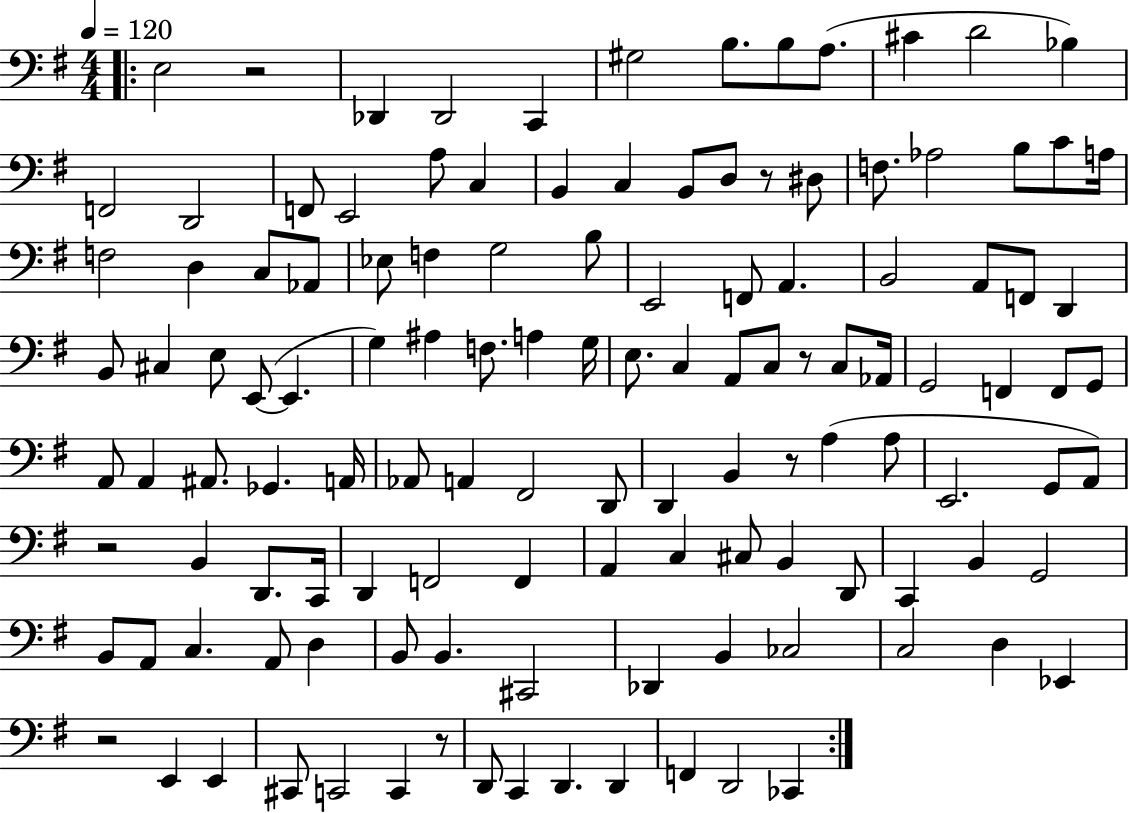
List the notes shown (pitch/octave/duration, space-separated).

E3/h R/h Db2/q Db2/h C2/q G#3/h B3/e. B3/e A3/e. C#4/q D4/h Bb3/q F2/h D2/h F2/e E2/h A3/e C3/q B2/q C3/q B2/e D3/e R/e D#3/e F3/e. Ab3/h B3/e C4/e A3/s F3/h D3/q C3/e Ab2/e Eb3/e F3/q G3/h B3/e E2/h F2/e A2/q. B2/h A2/e F2/e D2/q B2/e C#3/q E3/e E2/e E2/q. G3/q A#3/q F3/e. A3/q G3/s E3/e. C3/q A2/e C3/e R/e C3/e Ab2/s G2/h F2/q F2/e G2/e A2/e A2/q A#2/e. Gb2/q. A2/s Ab2/e A2/q F#2/h D2/e D2/q B2/q R/e A3/q A3/e E2/h. G2/e A2/e R/h B2/q D2/e. C2/s D2/q F2/h F2/q A2/q C3/q C#3/e B2/q D2/e C2/q B2/q G2/h B2/e A2/e C3/q. A2/e D3/q B2/e B2/q. C#2/h Db2/q B2/q Cb3/h C3/h D3/q Eb2/q R/h E2/q E2/q C#2/e C2/h C2/q R/e D2/e C2/q D2/q. D2/q F2/q D2/h Cb2/q